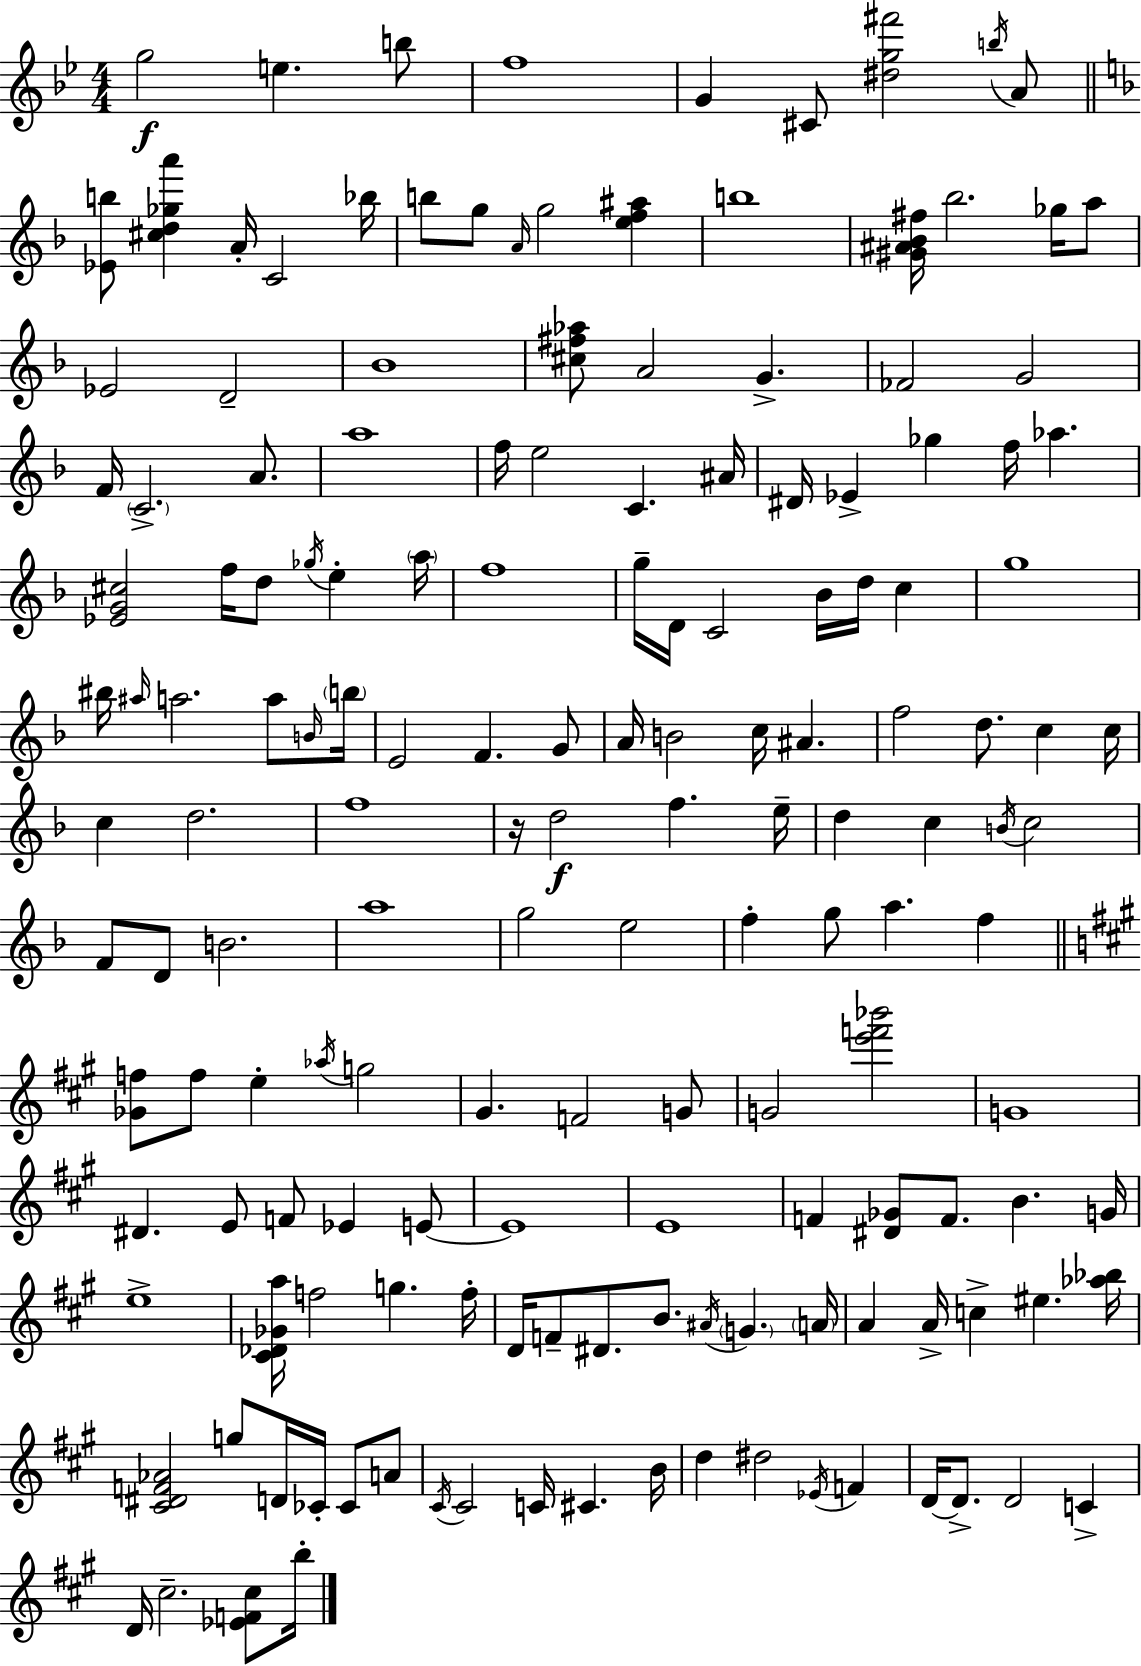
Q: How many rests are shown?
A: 1